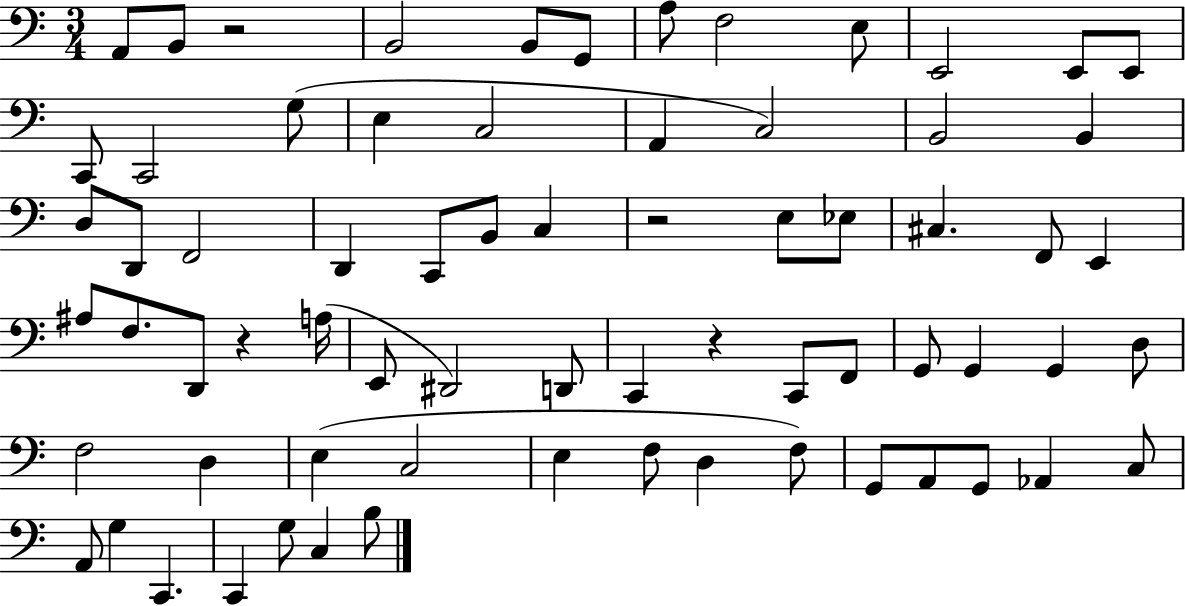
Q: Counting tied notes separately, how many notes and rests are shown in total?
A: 70